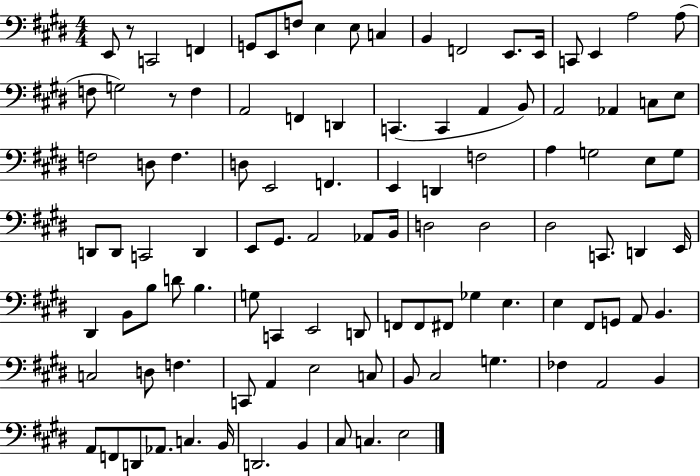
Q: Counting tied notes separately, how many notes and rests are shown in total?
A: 104